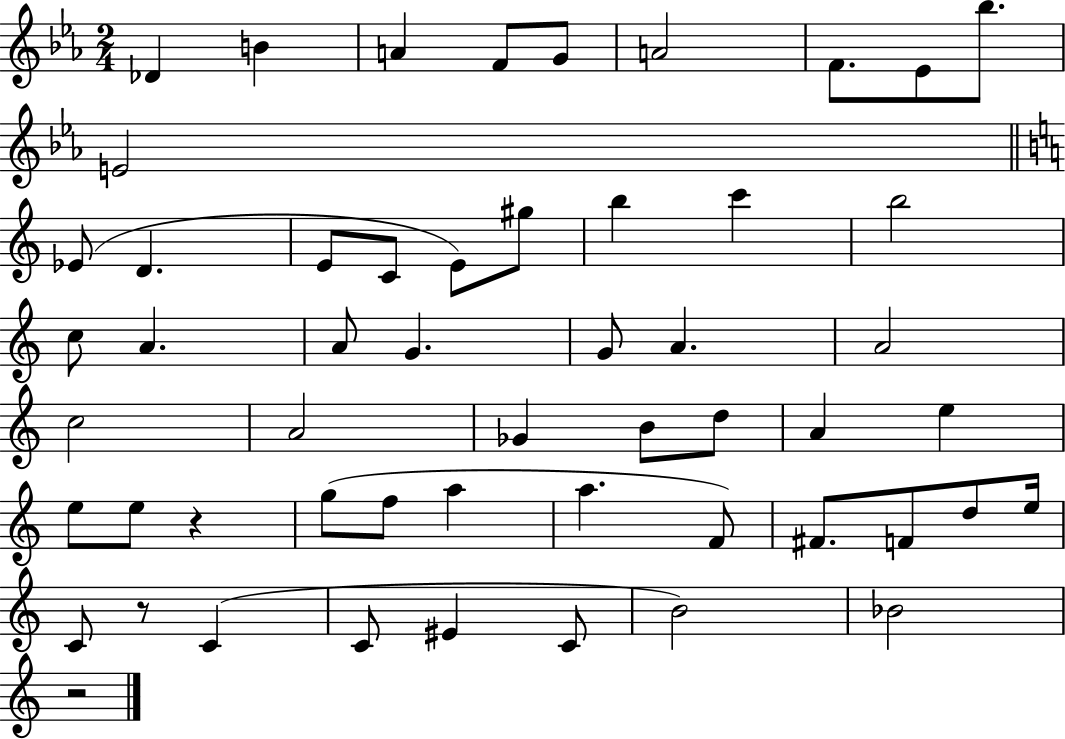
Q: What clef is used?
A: treble